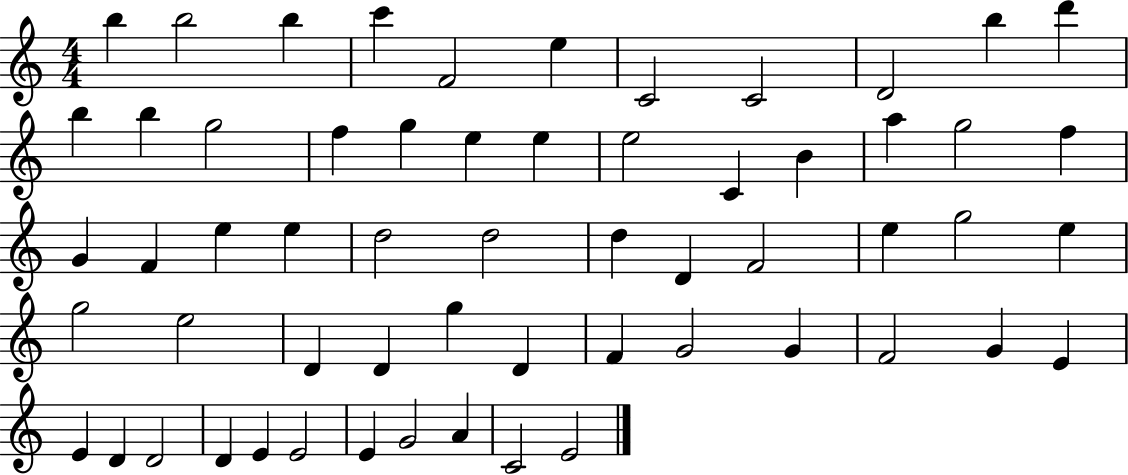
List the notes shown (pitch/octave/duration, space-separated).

B5/q B5/h B5/q C6/q F4/h E5/q C4/h C4/h D4/h B5/q D6/q B5/q B5/q G5/h F5/q G5/q E5/q E5/q E5/h C4/q B4/q A5/q G5/h F5/q G4/q F4/q E5/q E5/q D5/h D5/h D5/q D4/q F4/h E5/q G5/h E5/q G5/h E5/h D4/q D4/q G5/q D4/q F4/q G4/h G4/q F4/h G4/q E4/q E4/q D4/q D4/h D4/q E4/q E4/h E4/q G4/h A4/q C4/h E4/h